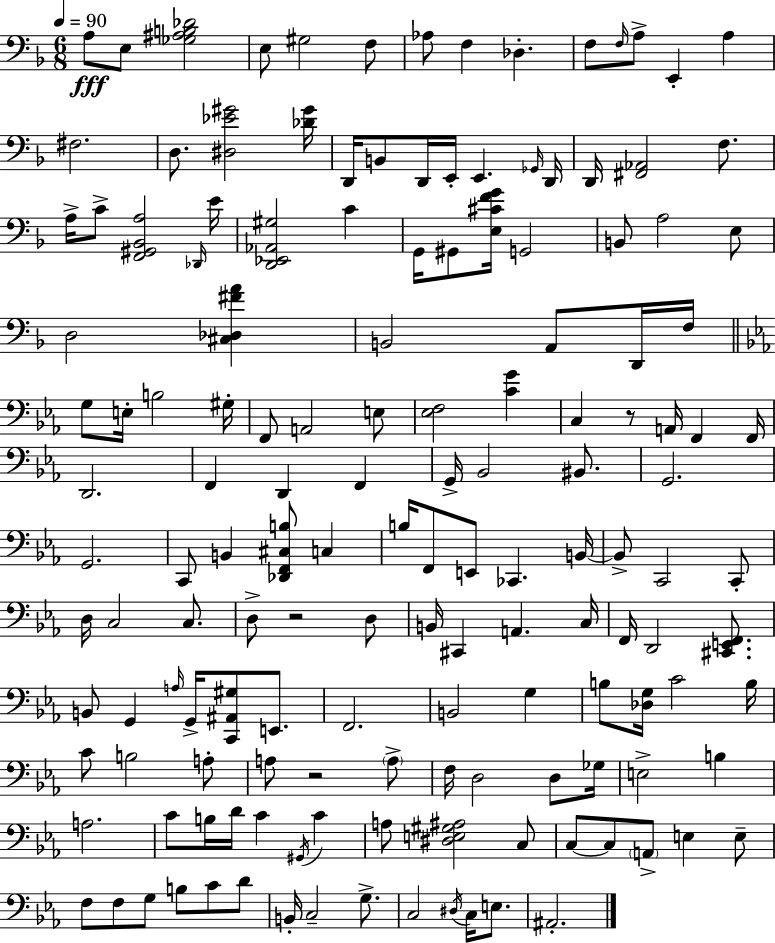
{
  \clef bass
  \numericTimeSignature
  \time 6/8
  \key d \minor
  \tempo 4 = 90
  a8\fff e8 <ges ais b des'>2 | e8 gis2 f8 | aes8 f4 des4.-. | f8 \grace { f16 } a8-> e,4-. a4 | \break fis2. | d8. <dis ees' gis'>2 <des' gis'>16 | d,16 b,8 d,16 e,16-. e,4. \grace { ges,16 } d,16 | d,16 <fis, aes,>2 f8. | \break a16-> c'8-> <f, gis, bes, a>2 \grace { des,16 } e'16 | <d, ees, aes, gis>2 c'4 | g,16 gis,8 <e cis' f' g'>16 g,2 | b,8 a2 e8 | \break d2 <cis des fis' a'>4 | b,2 a,8 d,16 f16 | \bar "||" \break \key ees \major g8 e16-. b2 gis16-. | f,8 a,2 e8 | <ees f>2 <c' g'>4 | c4 r8 a,16 f,4 f,16 | \break d,2. | f,4 d,4 f,4 | g,16-> bes,2 bis,8. | g,2. | \break g,2. | c,8 b,4 <des, f, cis b>8 c4 | b16 f,8 e,8 ces,4. b,16~ | b,8-> c,2 c,8-. | \break d16 c2 c8. | d8-> r2 d8 | b,16 cis,4 a,4. c16 | f,16 d,2 <cis, e, f,>8. | \break b,8 g,4 \grace { a16 } g,16-> <c, ais, gis>8 e,8. | f,2. | b,2 g4 | b8 <des g>16 c'2 b16 | \break c'8 b2 a8-. | a8 r2 \parenthesize a8-> | f16 d2 d8 ges16 | e2-> b4 | \break a2. | c'8 b16 d'16 c'4 \acciaccatura { gis,16 } c'4 | a8 <dis e gis ais>2 c8 | c8~ c8 \parenthesize a,8-> e4 e8-- | \break f8 f8 g8 b8 c'8 d'8 | b,16-. c2-- g8.-> | c2 \acciaccatura { dis16 } c16 e8. | ais,2.-. | \break \bar "|."
}